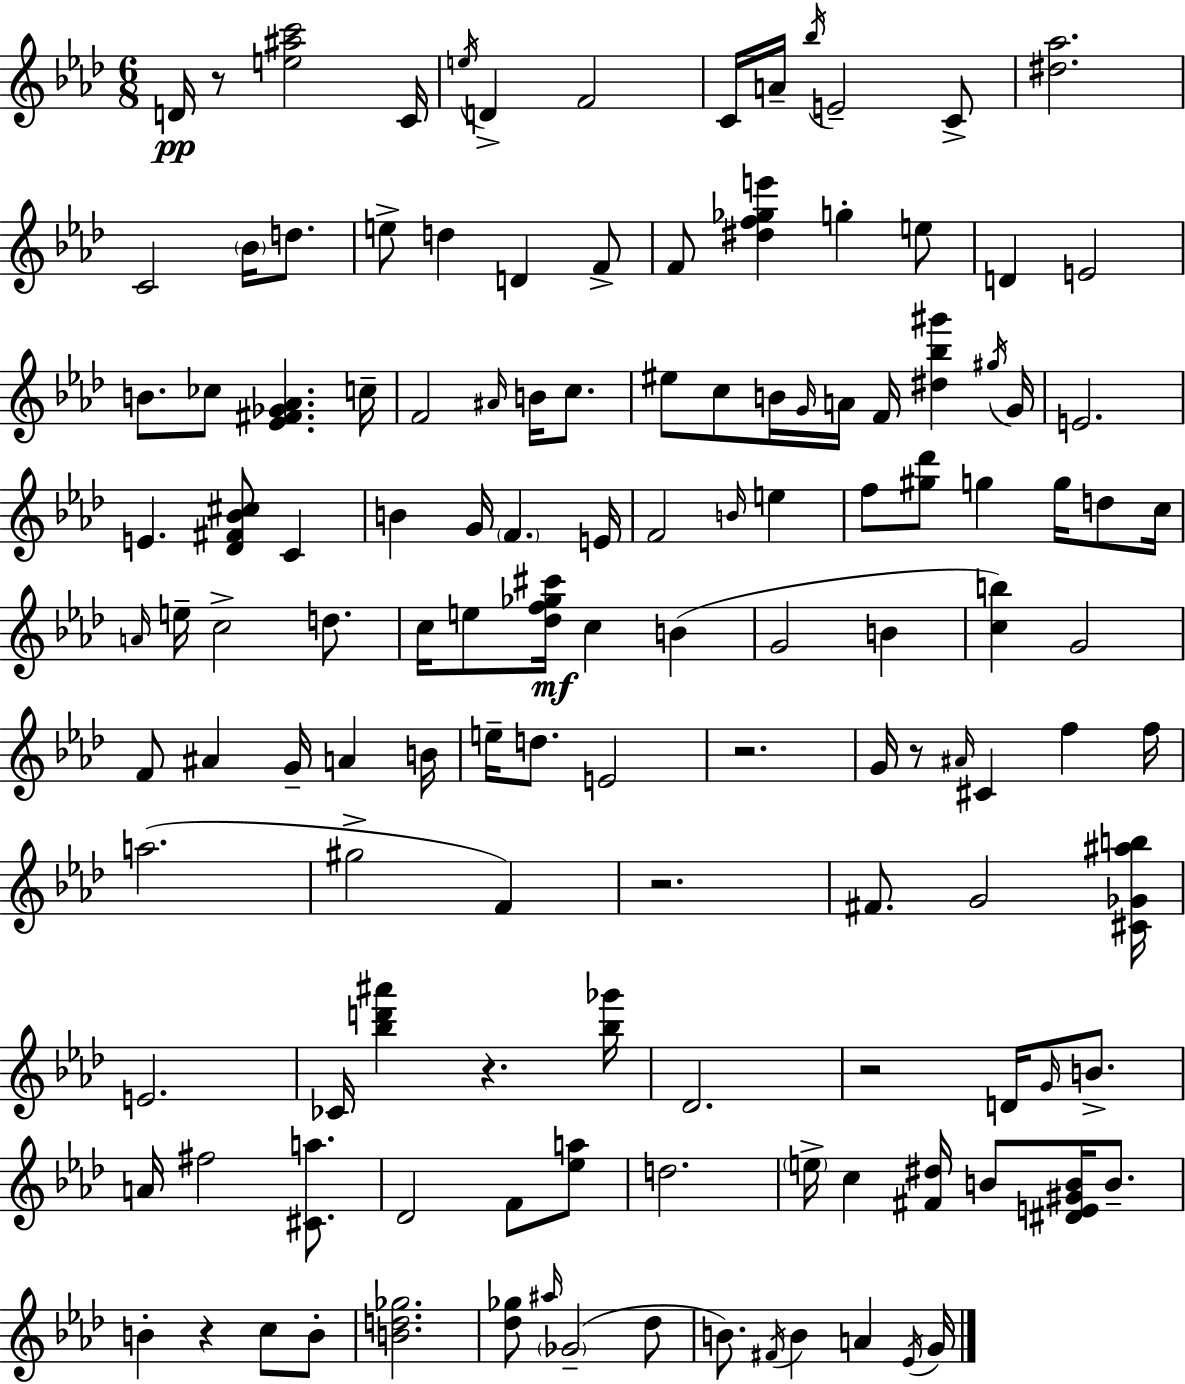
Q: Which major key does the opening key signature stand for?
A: Ab major